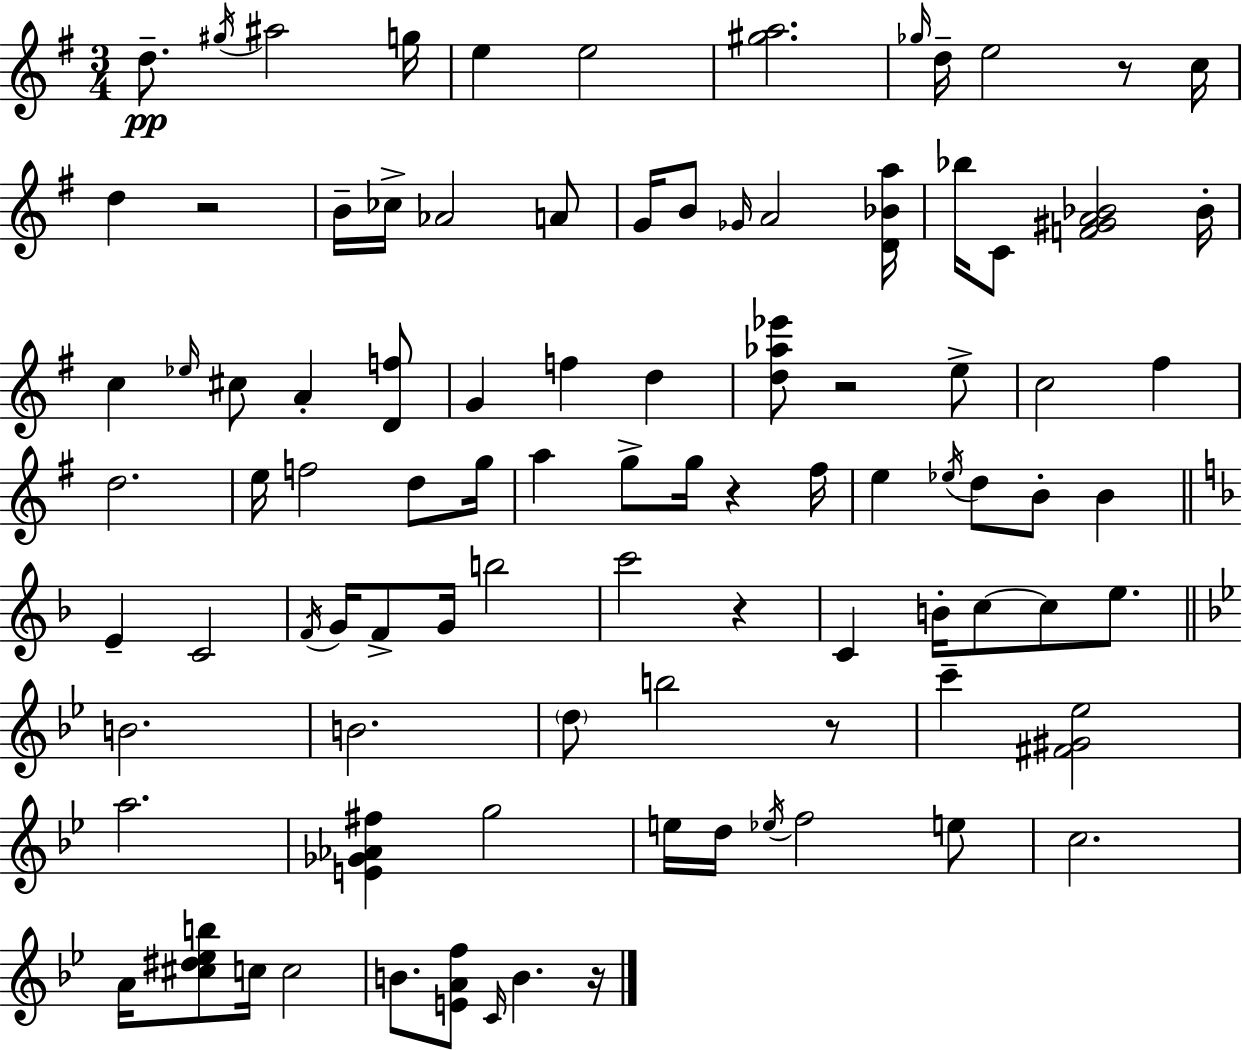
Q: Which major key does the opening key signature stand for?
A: G major